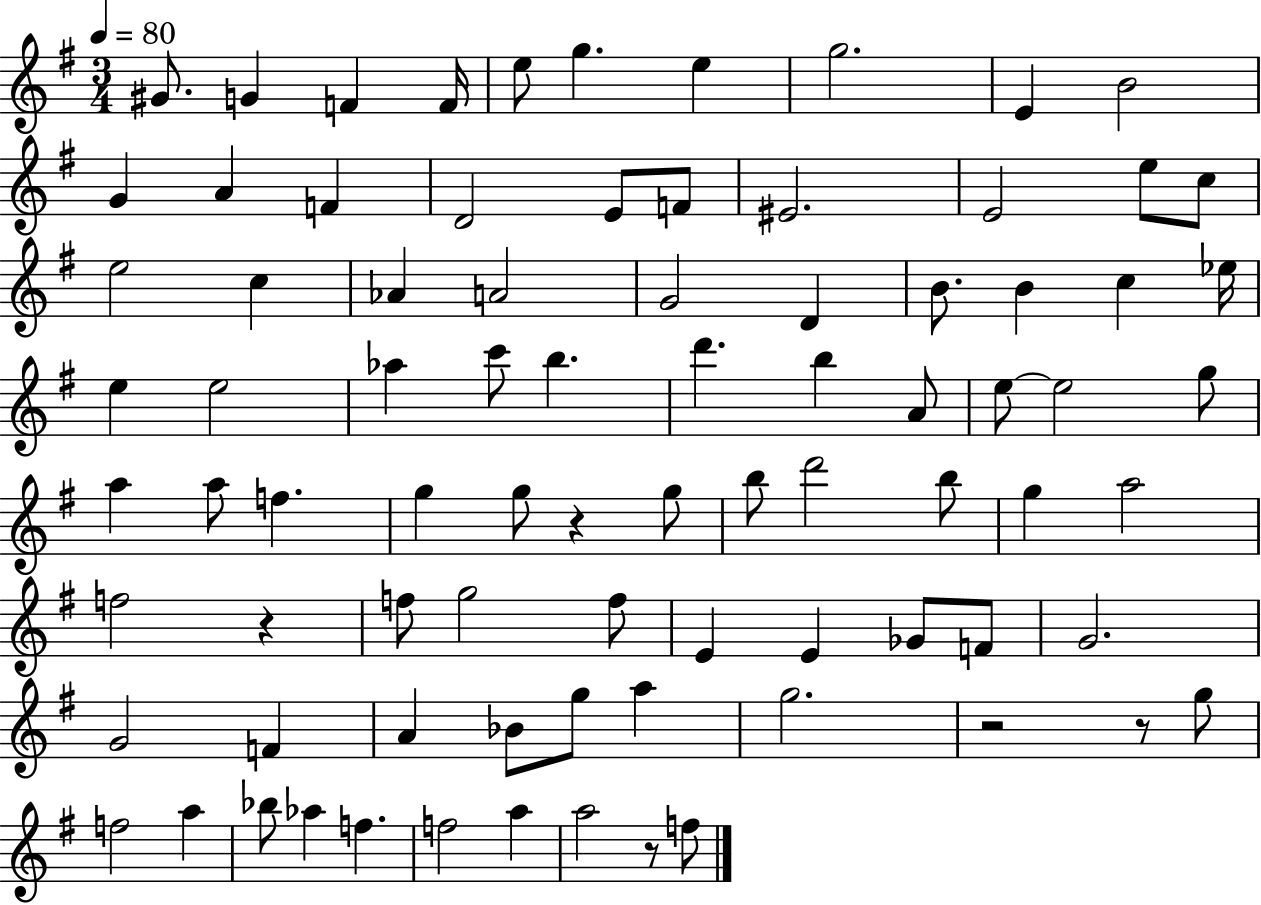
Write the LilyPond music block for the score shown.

{
  \clef treble
  \numericTimeSignature
  \time 3/4
  \key g \major
  \tempo 4 = 80
  gis'8. g'4 f'4 f'16 | e''8 g''4. e''4 | g''2. | e'4 b'2 | \break g'4 a'4 f'4 | d'2 e'8 f'8 | eis'2. | e'2 e''8 c''8 | \break e''2 c''4 | aes'4 a'2 | g'2 d'4 | b'8. b'4 c''4 ees''16 | \break e''4 e''2 | aes''4 c'''8 b''4. | d'''4. b''4 a'8 | e''8~ e''2 g''8 | \break a''4 a''8 f''4. | g''4 g''8 r4 g''8 | b''8 d'''2 b''8 | g''4 a''2 | \break f''2 r4 | f''8 g''2 f''8 | e'4 e'4 ges'8 f'8 | g'2. | \break g'2 f'4 | a'4 bes'8 g''8 a''4 | g''2. | r2 r8 g''8 | \break f''2 a''4 | bes''8 aes''4 f''4. | f''2 a''4 | a''2 r8 f''8 | \break \bar "|."
}